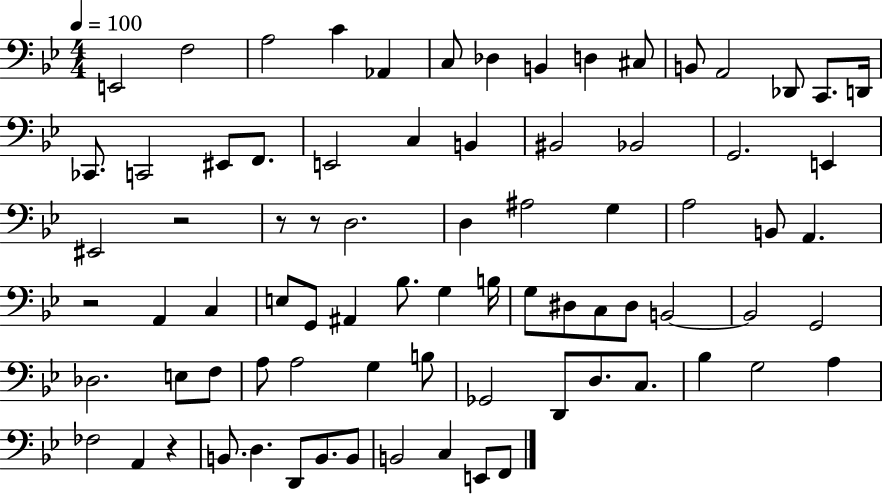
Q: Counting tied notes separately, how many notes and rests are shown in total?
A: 79